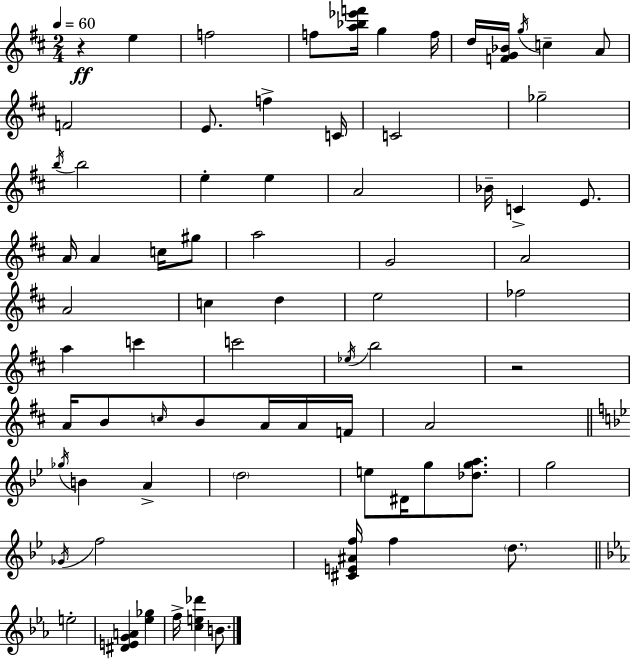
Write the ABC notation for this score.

X:1
T:
M:2/4
L:1/8
Q:1/4=60
K:D
!ff!z2 e2 | =f4 | =f [a_b_e'=f']/2 g2 =f/2 | d/2 [=FG_B]/2 {/g/2} !tenuto!=c2 A |
=F4 | E3/2 !accent!=f2 =C/2 | =C4 | !tenuto!_g4 |
{/b/2} b4 | .e2 e2 | A4 | !tenuto!_B/2 !accent!=C2 E3/2 |
A/2 A2 =c/2 ^g | a4 | G4 | A4 |
A4 | =c2 d2 | e4 | _f4 |
a2 =c'2 | =c'4 | {/_e/2} b4 | z4 |
A/2 B {=c/2} B A/2 A/2 =F/2 | A4 ||
K:Gm
{/_g/2} =B2 !accent!A2 | d4 | =e ^D/2 g [_dga]3/2 | g4 |
{/_G/2} f4 | [^C=E^Af]/2 f2 d3/2 ||
K:Eb
.=e4 | [^D=EG=A]2 [_e_g]2 | !accent!f/2 [c=e_d']2 =B3/2 |]